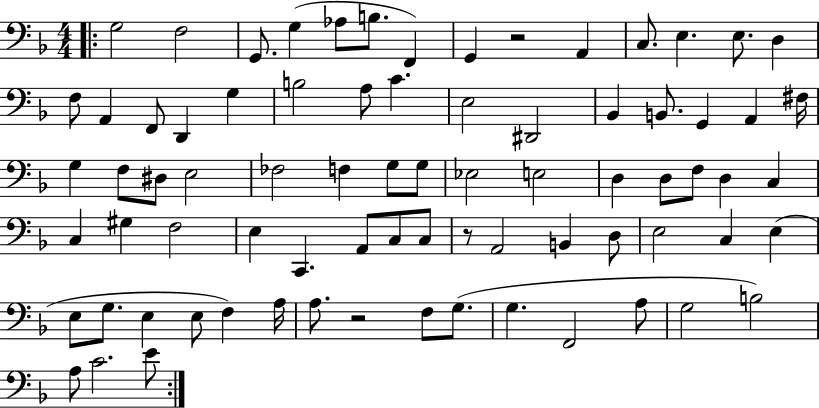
X:1
T:
M:4/4
L:1/8
K:F clef=bass
|: G,4 F,4 | G,,3/2 (G,2 _A, =B,3/2 F,,2) | G,,2 z4 A,,2 | C,3/2 E,3 E,3/2 D,2 |
F, A,,2 F,, D,,2 G,2 | =B,4 A, C3 | E,4 ^D,,4 | B,,2 =B,,3/2 G,,2 A,,2 ^F,/2 |
G,2 F, ^D, E,4 | _F,4 =F,2 G, G, | _E,4 =E,4 | D,2 D, F, D,2 C,2 |
C,2 ^G,2 F,4 | E,2 C,,3 A,, C, C, | z A,,4 =B,,2 D, | E,4 C,2 (E,2 |
E, G,3/2 E,2 E, F,2) A,/2 | A,3/2 z4 F, (G,3/2 | G,3 F,,4 A, | G,4 =B,4) |
A, C6 E :|